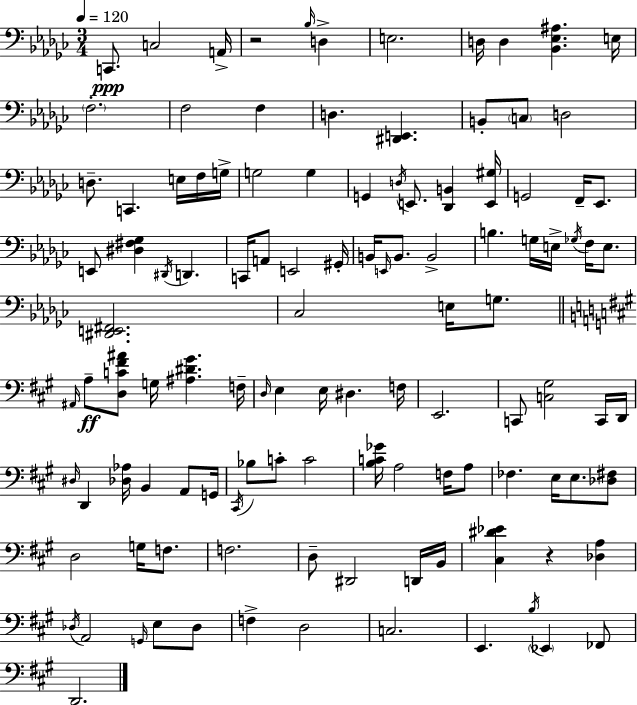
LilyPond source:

{
  \clef bass
  \numericTimeSignature
  \time 3/4
  \key ees \minor
  \tempo 4 = 120
  c,8.\ppp c2 a,16-> | r2 \grace { bes16 } d4-> | e2. | d16 d4 <bes, ees ais>4. e16 | \break \parenthesize f2.-. | f2 f4 | d4. <dis, e,>4. | b,8-. \parenthesize c8 d2 | \break d8.-- c,4. e16 f16 g16-> | g2 g4 | g,4 \acciaccatura { d16 } e,8. <des, b,>4 <e, gis>16 | g,2 f,16-- ees,8. | \break e,8 <dis fis ges>4 \acciaccatura { dis,16 } d,4. | c,16 a,8 e,2 gis,16-. | b,16 \grace { e,16 } b,8. b,2-> | b4. g16 e16-> \acciaccatura { ges16 } f16 e8. | \break <dis, e, fis,>2. | ces2 e16 g8. | \bar "||" \break \key a \major \grace { ais,16 } a8--\ff <d c' fis' ais'>8 g16 <ais dis' gis'>4. f16-- | \grace { d16 } e4 e16 dis4. f16 | e,2. | c,8 <c gis>2 c,16 d,16 | \break \grace { dis16 } d,4 <des aes>16 b,4 a,8 g,16 | \acciaccatura { cis,16 } bes8 c'8-. c'2 | <b c' ges'>16 a2 f16 a8 | fes4. e16 e8. <des fis>8 | \break d2 g16 f8. | f2. | d8-- dis,2 d,16 b,16 | <cis dis' ees'>4 r4 <des a>4 | \break \acciaccatura { des16 } a,2 \grace { g,16 } e8 des8 | f4-> d2 | c2. | e,4. \acciaccatura { b16 } \parenthesize ees,4 fes,8 | \break d,2. | \bar "|."
}